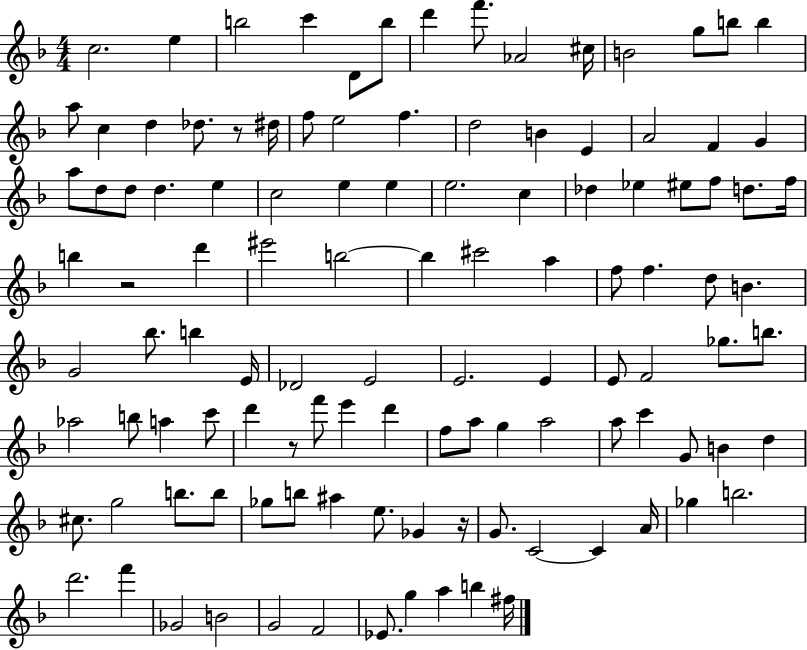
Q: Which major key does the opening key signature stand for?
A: F major